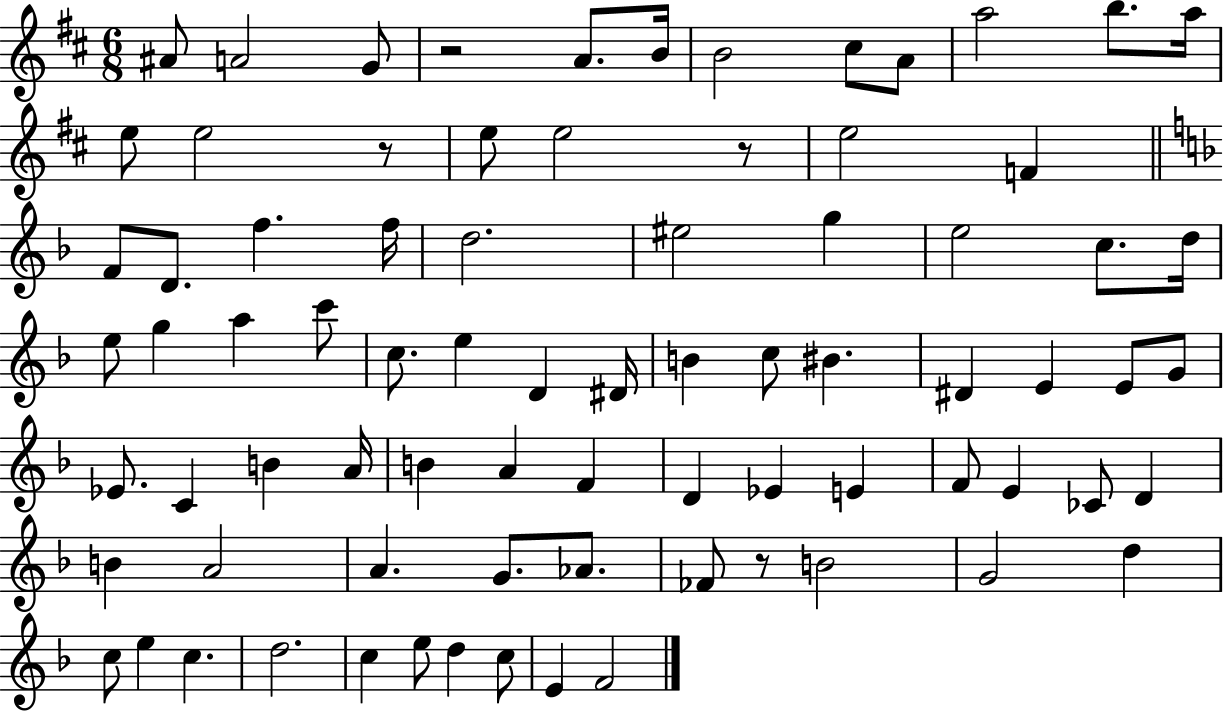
A#4/e A4/h G4/e R/h A4/e. B4/s B4/h C#5/e A4/e A5/h B5/e. A5/s E5/e E5/h R/e E5/e E5/h R/e E5/h F4/q F4/e D4/e. F5/q. F5/s D5/h. E#5/h G5/q E5/h C5/e. D5/s E5/e G5/q A5/q C6/e C5/e. E5/q D4/q D#4/s B4/q C5/e B#4/q. D#4/q E4/q E4/e G4/e Eb4/e. C4/q B4/q A4/s B4/q A4/q F4/q D4/q Eb4/q E4/q F4/e E4/q Cb4/e D4/q B4/q A4/h A4/q. G4/e. Ab4/e. Fb4/e R/e B4/h G4/h D5/q C5/e E5/q C5/q. D5/h. C5/q E5/e D5/q C5/e E4/q F4/h